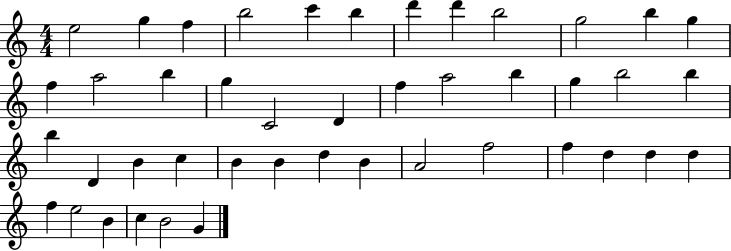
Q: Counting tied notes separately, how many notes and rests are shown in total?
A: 44